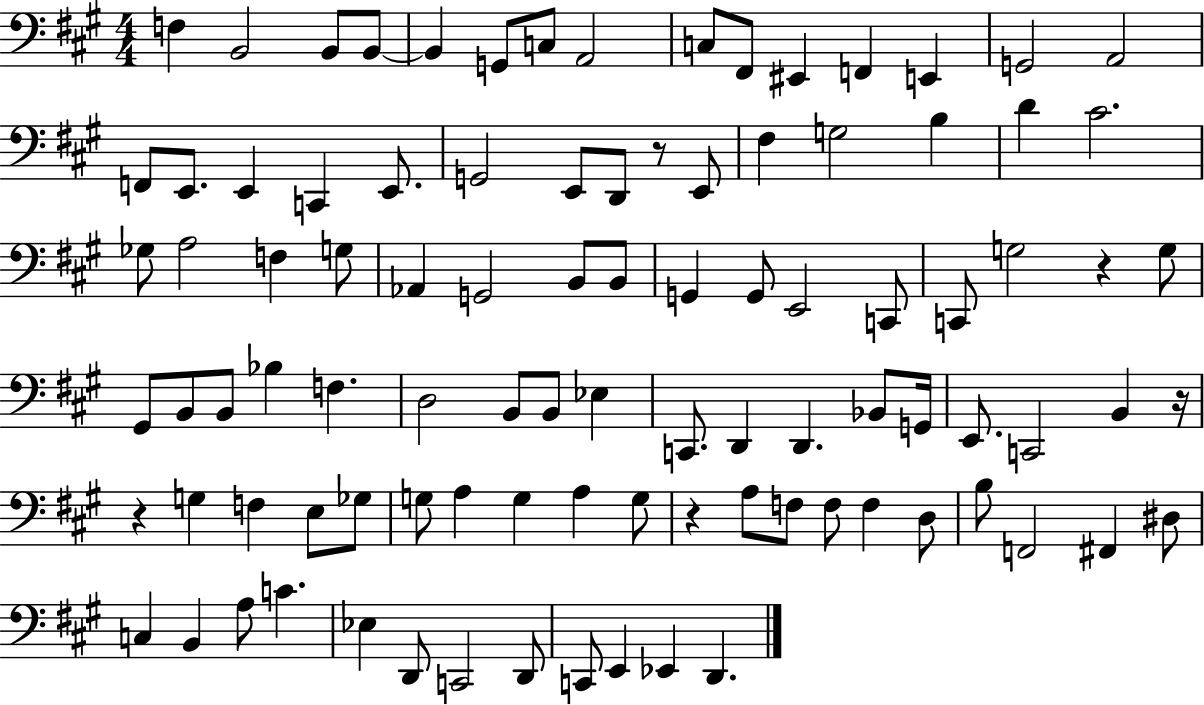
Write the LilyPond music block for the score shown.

{
  \clef bass
  \numericTimeSignature
  \time 4/4
  \key a \major
  f4 b,2 b,8 b,8~ | b,4 g,8 c8 a,2 | c8 fis,8 eis,4 f,4 e,4 | g,2 a,2 | \break f,8 e,8. e,4 c,4 e,8. | g,2 e,8 d,8 r8 e,8 | fis4 g2 b4 | d'4 cis'2. | \break ges8 a2 f4 g8 | aes,4 g,2 b,8 b,8 | g,4 g,8 e,2 c,8 | c,8 g2 r4 g8 | \break gis,8 b,8 b,8 bes4 f4. | d2 b,8 b,8 ees4 | c,8. d,4 d,4. bes,8 g,16 | e,8. c,2 b,4 r16 | \break r4 g4 f4 e8 ges8 | g8 a4 g4 a4 g8 | r4 a8 f8 f8 f4 d8 | b8 f,2 fis,4 dis8 | \break c4 b,4 a8 c'4. | ees4 d,8 c,2 d,8 | c,8 e,4 ees,4 d,4. | \bar "|."
}